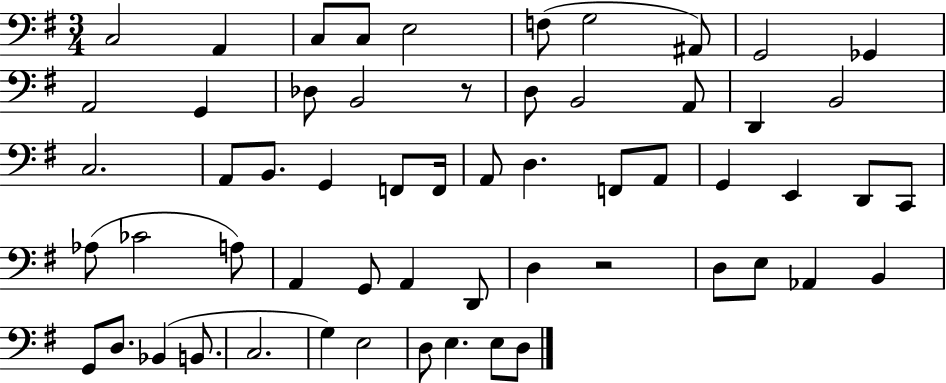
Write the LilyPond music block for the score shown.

{
  \clef bass
  \numericTimeSignature
  \time 3/4
  \key g \major
  c2 a,4 | c8 c8 e2 | f8( g2 ais,8) | g,2 ges,4 | \break a,2 g,4 | des8 b,2 r8 | d8 b,2 a,8 | d,4 b,2 | \break c2. | a,8 b,8. g,4 f,8 f,16 | a,8 d4. f,8 a,8 | g,4 e,4 d,8 c,8 | \break aes8( ces'2 a8) | a,4 g,8 a,4 d,8 | d4 r2 | d8 e8 aes,4 b,4 | \break g,8 d8. bes,4( b,8. | c2. | g4) e2 | d8 e4. e8 d8 | \break \bar "|."
}